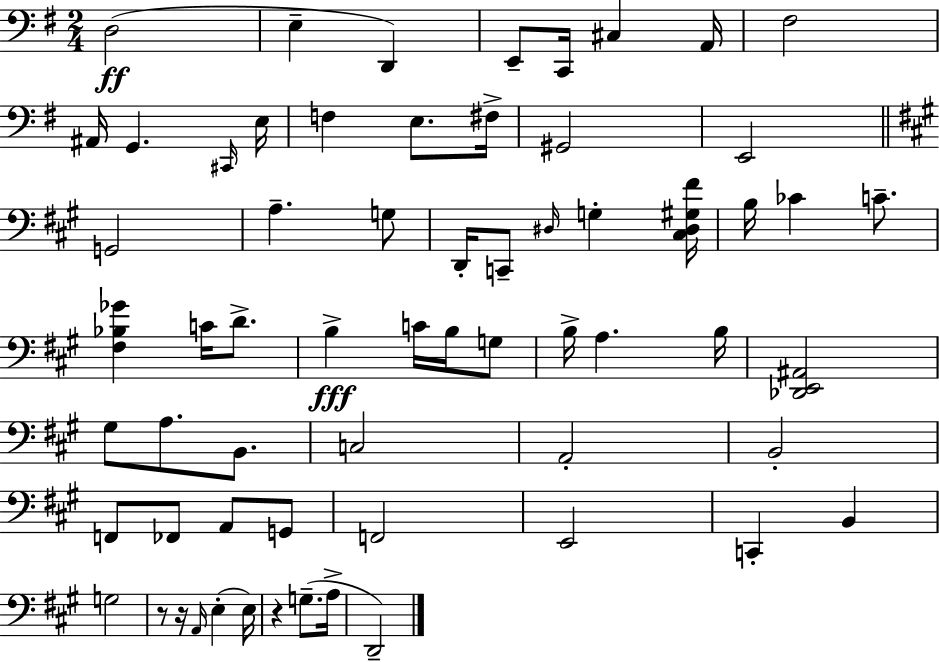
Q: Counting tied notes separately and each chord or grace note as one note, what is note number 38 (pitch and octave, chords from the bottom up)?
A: B3